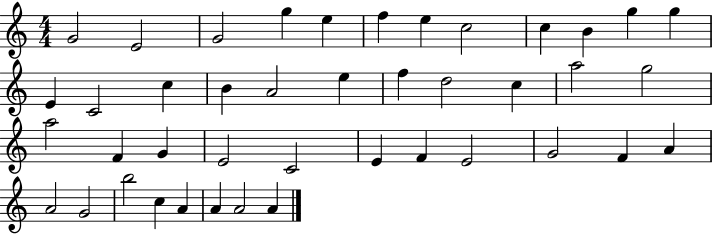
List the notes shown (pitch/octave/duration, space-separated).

G4/h E4/h G4/h G5/q E5/q F5/q E5/q C5/h C5/q B4/q G5/q G5/q E4/q C4/h C5/q B4/q A4/h E5/q F5/q D5/h C5/q A5/h G5/h A5/h F4/q G4/q E4/h C4/h E4/q F4/q E4/h G4/h F4/q A4/q A4/h G4/h B5/h C5/q A4/q A4/q A4/h A4/q